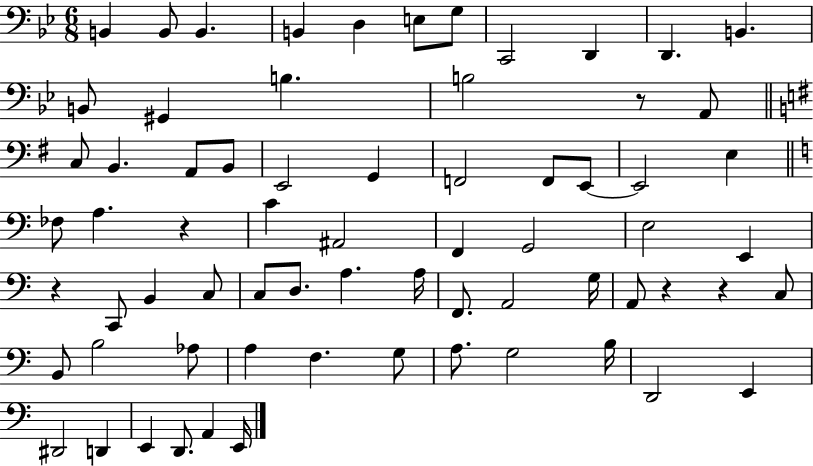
{
  \clef bass
  \numericTimeSignature
  \time 6/8
  \key bes \major
  b,4 b,8 b,4. | b,4 d4 e8 g8 | c,2 d,4 | d,4. b,4. | \break b,8 gis,4 b4. | b2 r8 a,8 | \bar "||" \break \key e \minor c8 b,4. a,8 b,8 | e,2 g,4 | f,2 f,8 e,8~ | e,2 e4 | \break \bar "||" \break \key a \minor fes8 a4. r4 | c'4 ais,2 | f,4 g,2 | e2 e,4 | \break r4 c,8 b,4 c8 | c8 d8. a4. a16 | f,8. a,2 g16 | a,8 r4 r4 c8 | \break b,8 b2 aes8 | a4 f4. g8 | a8. g2 b16 | d,2 e,4 | \break dis,2 d,4 | e,4 d,8. a,4 e,16 | \bar "|."
}